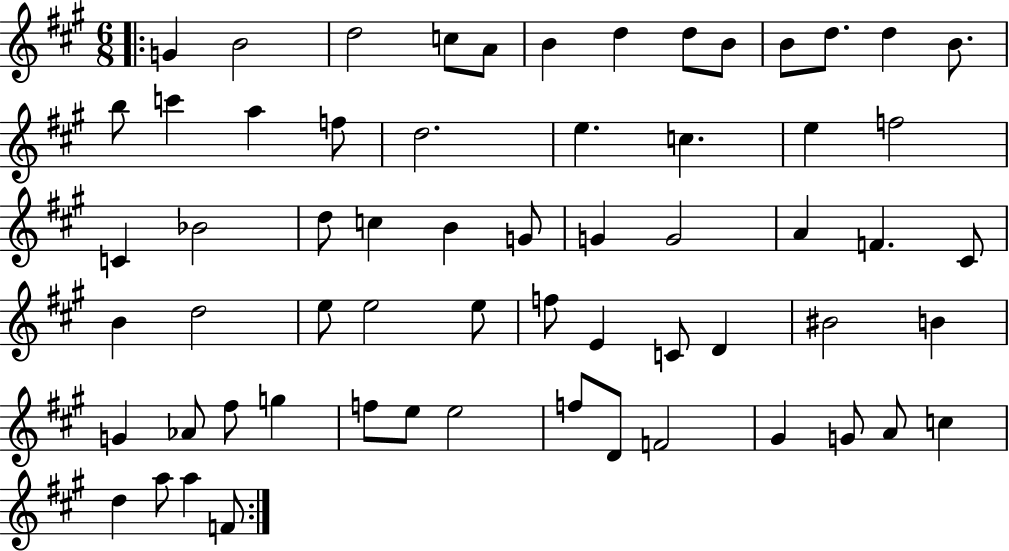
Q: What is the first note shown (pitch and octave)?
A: G4